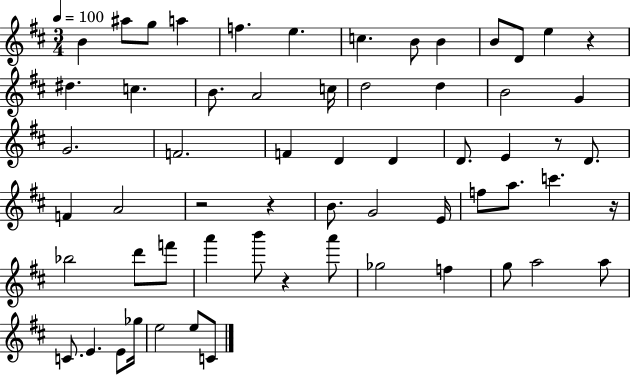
B4/q A#5/e G5/e A5/q F5/q. E5/q. C5/q. B4/e B4/q B4/e D4/e E5/q R/q D#5/q. C5/q. B4/e. A4/h C5/s D5/h D5/q B4/h G4/q G4/h. F4/h. F4/q D4/q D4/q D4/e. E4/q R/e D4/e. F4/q A4/h R/h R/q B4/e. G4/h E4/s F5/e A5/e. C6/q. R/s Bb5/h D6/e F6/e A6/q B6/e R/q A6/e Gb5/h F5/q G5/e A5/h A5/e C4/e. E4/q. E4/e Gb5/s E5/h E5/e C4/e